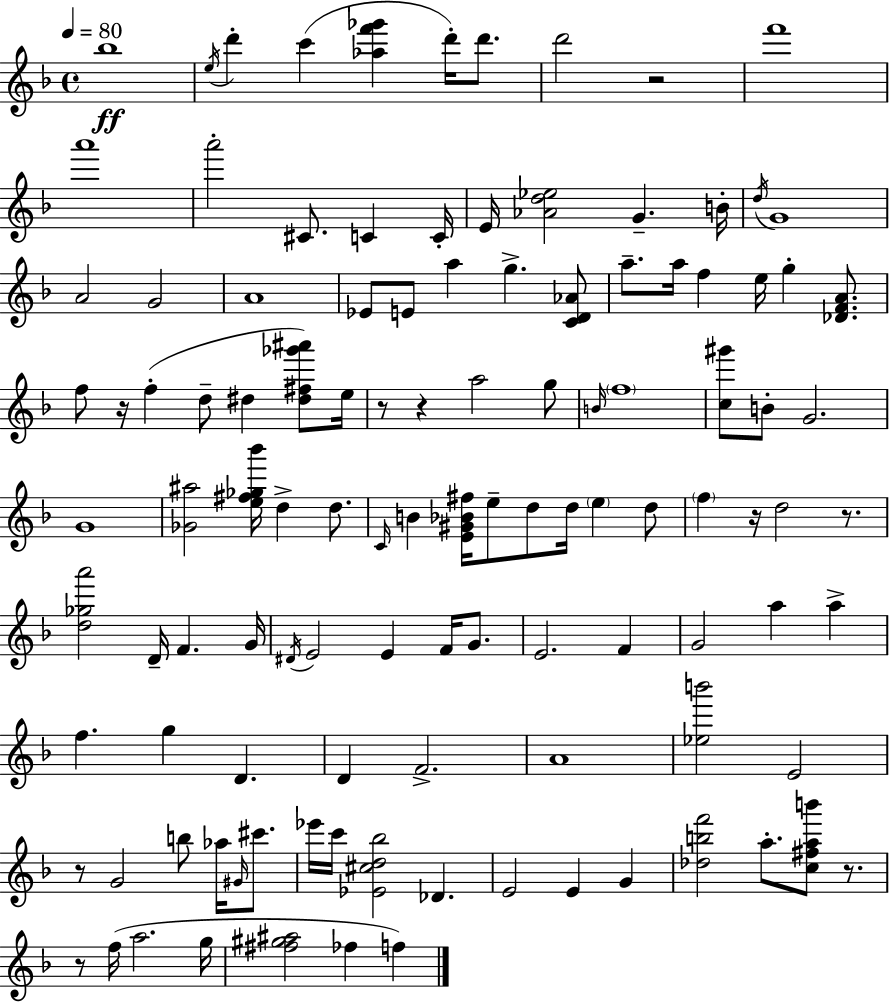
{
  \clef treble
  \time 4/4
  \defaultTimeSignature
  \key d \minor
  \tempo 4 = 80
  bes''1\ff | \acciaccatura { e''16 } d'''4-. c'''4( <aes'' f''' ges'''>4 d'''16-.) d'''8. | d'''2 r2 | f'''1 | \break a'''1 | a'''2-. cis'8. c'4 c'16-. | e'16 <aes' d'' ees''>2 g'4.-- b'16-. | \acciaccatura { d''16 } g'1 | \break a'2 g'2 | a'1 | ees'8 e'8 a''4 g''4.-> <c' d' aes'>8 | a''8.-- a''16 f''4 e''16 g''4-. <des' f' a'>8. | \break f''8 r16 f''4-.( d''8-- dis''4 <dis'' fis'' ges''' ais'''>8) e''16 | r8 r4 a''2 g''8 | \grace { b'16 } \parenthesize f''1 | <c'' gis'''>8 b'8-. g'2. | \break g'1 | <ges' ais''>2 <e'' fis'' ges'' bes'''>16 d''4-> d''8. | \grace { c'16 } b'4 <e' gis' bes' fis''>16 e''8-- d''8 d''16 \parenthesize e''4 d''8 | \parenthesize f''4 r16 d''2 r8. | \break <d'' ges'' a'''>2 d'16-- f'4. g'16 | \acciaccatura { dis'16 } e'2 e'4 f'16 g'8. | e'2. f'4 | g'2 a''4 a''4-> | \break f''4. g''4 d'4. | d'4 f'2.-> | a'1 | <ees'' b'''>2 e'2 | \break r8 g'2 b''8 aes''16 \grace { gis'16 } cis'''8. | ees'''16 c'''16 <ees' cis'' d'' bes''>2 des'4. | e'2 e'4 g'4 | <des'' b'' f'''>2 a''8.-. <c'' fis'' a'' b'''>8 r8. | \break r8 f''16( a''2. g''16 | <fis'' gis'' ais''>2 fes''4 f''4) | \bar "|."
}